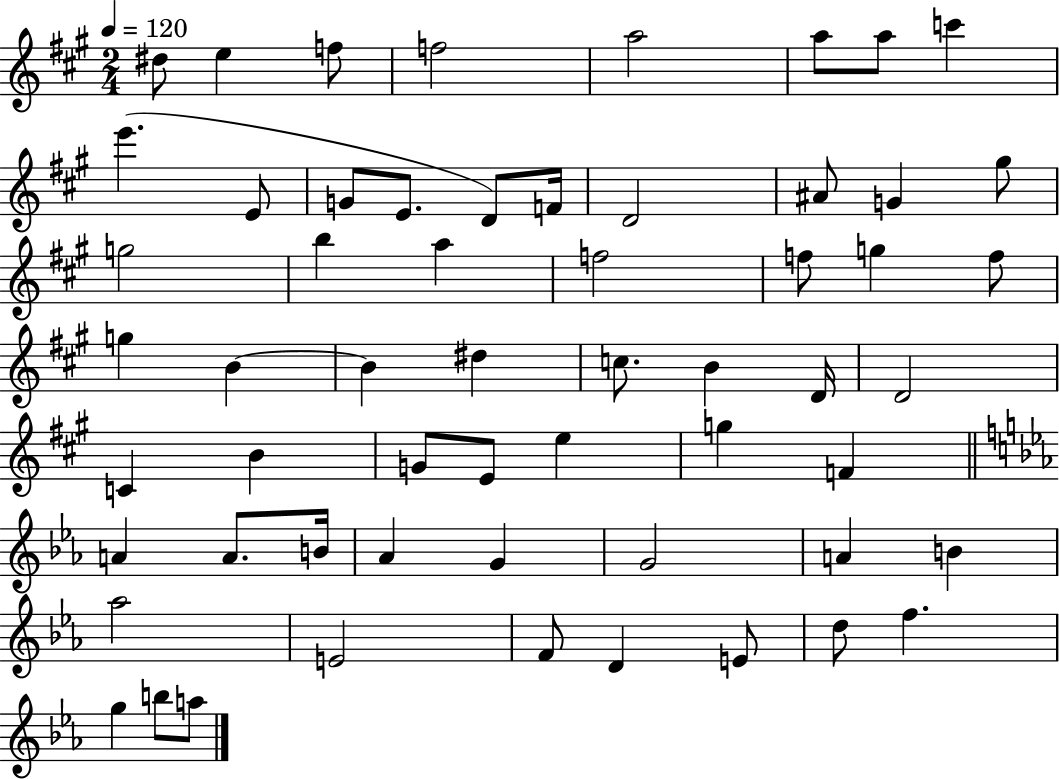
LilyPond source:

{
  \clef treble
  \numericTimeSignature
  \time 2/4
  \key a \major
  \tempo 4 = 120
  dis''8 e''4 f''8 | f''2 | a''2 | a''8 a''8 c'''4 | \break e'''4.( e'8 | g'8 e'8. d'8) f'16 | d'2 | ais'8 g'4 gis''8 | \break g''2 | b''4 a''4 | f''2 | f''8 g''4 f''8 | \break g''4 b'4~ | b'4 dis''4 | c''8. b'4 d'16 | d'2 | \break c'4 b'4 | g'8 e'8 e''4 | g''4 f'4 | \bar "||" \break \key ees \major a'4 a'8. b'16 | aes'4 g'4 | g'2 | a'4 b'4 | \break aes''2 | e'2 | f'8 d'4 e'8 | d''8 f''4. | \break g''4 b''8 a''8 | \bar "|."
}